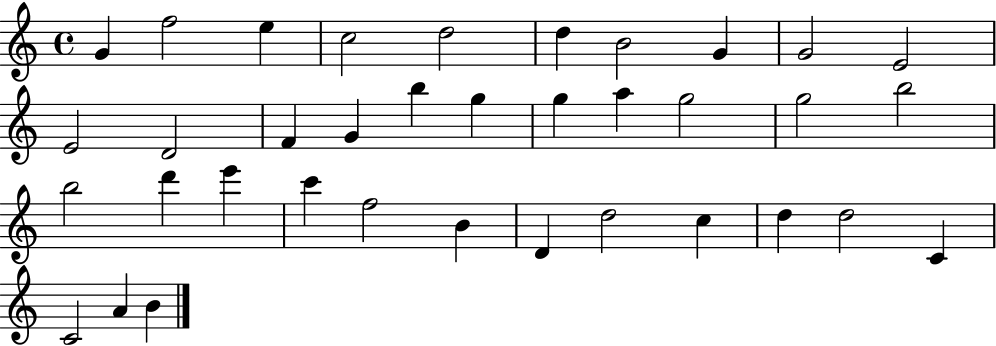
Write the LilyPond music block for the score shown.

{
  \clef treble
  \time 4/4
  \defaultTimeSignature
  \key c \major
  g'4 f''2 e''4 | c''2 d''2 | d''4 b'2 g'4 | g'2 e'2 | \break e'2 d'2 | f'4 g'4 b''4 g''4 | g''4 a''4 g''2 | g''2 b''2 | \break b''2 d'''4 e'''4 | c'''4 f''2 b'4 | d'4 d''2 c''4 | d''4 d''2 c'4 | \break c'2 a'4 b'4 | \bar "|."
}